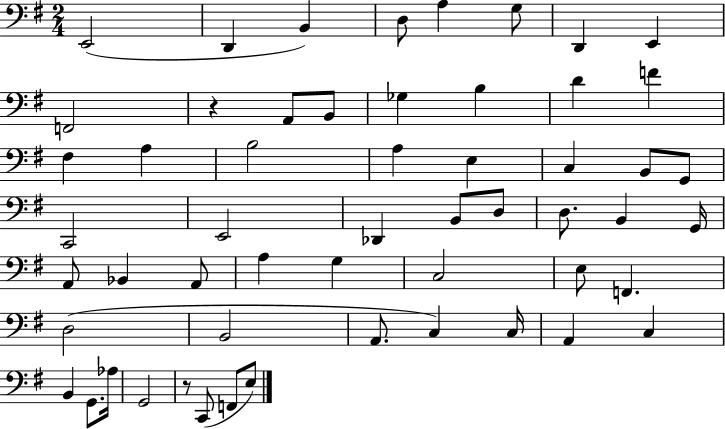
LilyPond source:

{
  \clef bass
  \numericTimeSignature
  \time 2/4
  \key g \major
  e,2( | d,4 b,4) | d8 a4 g8 | d,4 e,4 | \break f,2 | r4 a,8 b,8 | ges4 b4 | d'4 f'4 | \break fis4 a4 | b2 | a4 e4 | c4 b,8 g,8 | \break c,2 | e,2 | des,4 b,8 d8 | d8. b,4 g,16 | \break a,8 bes,4 a,8 | a4 g4 | c2 | e8 f,4. | \break d2( | b,2 | a,8. c4) c16 | a,4 c4 | \break b,4 g,8. aes16 | g,2 | r8 c,8( f,8 e8) | \bar "|."
}